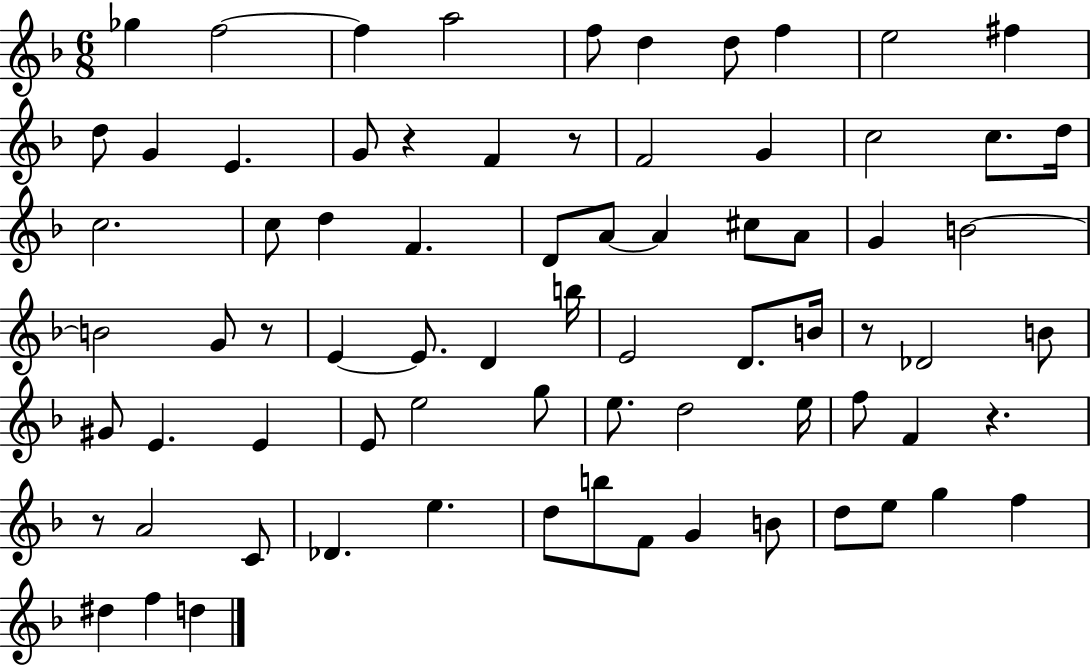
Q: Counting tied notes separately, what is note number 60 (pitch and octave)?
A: F4